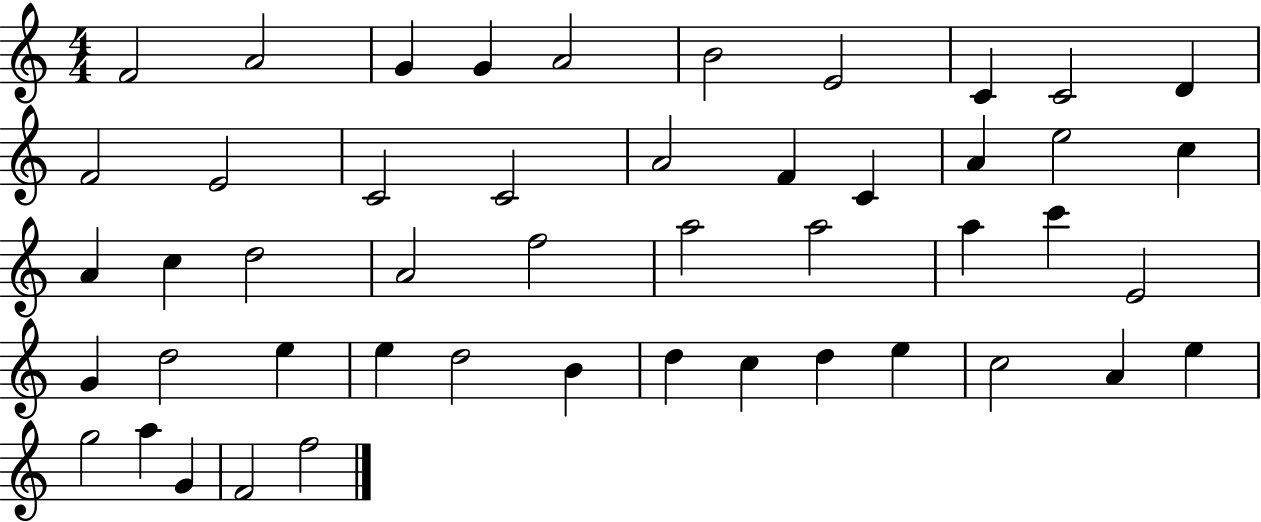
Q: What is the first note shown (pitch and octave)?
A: F4